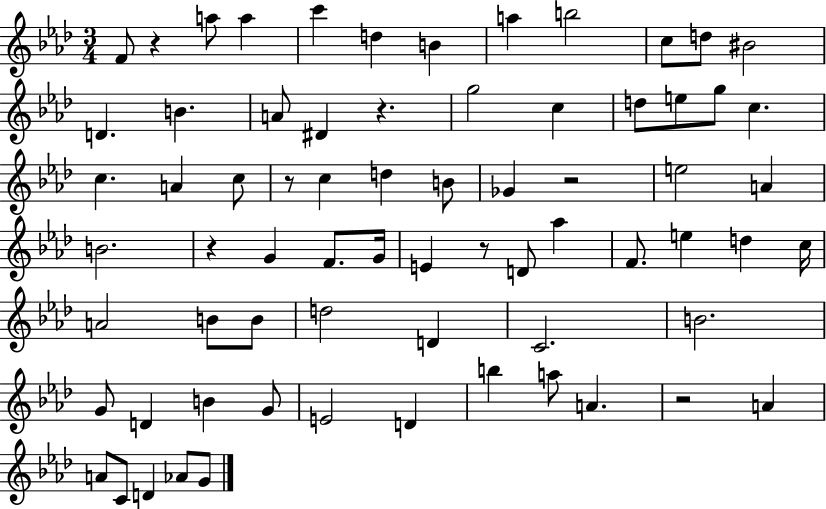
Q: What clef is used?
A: treble